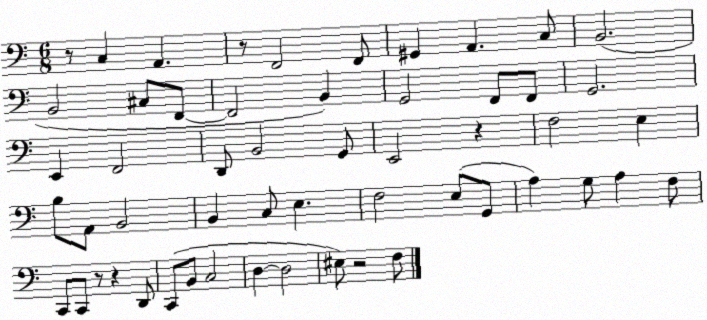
X:1
T:
M:6/8
L:1/8
K:C clef=bass
z C,2 A,,3 | z F,,4 F,, | ^G,,2 A,,3 C, | (B,,6 |
B,,4 ^C, F,,- | F,,4 B,,2) | G,,4 F,, F,, | G,,6 |
E,,2 F,,4 | D,, B,,4 G,, | E,,4 z2 | F,4 E,2 |
B, A,, B,,4 | B,,2 C, E,3 | F,4 (E, G,, | A,2) G, A,2 F, |
C,, C,, z z2 D,, | (C,, B,, C,4 | D,2- D,4 | ^E,) z4 F, |]